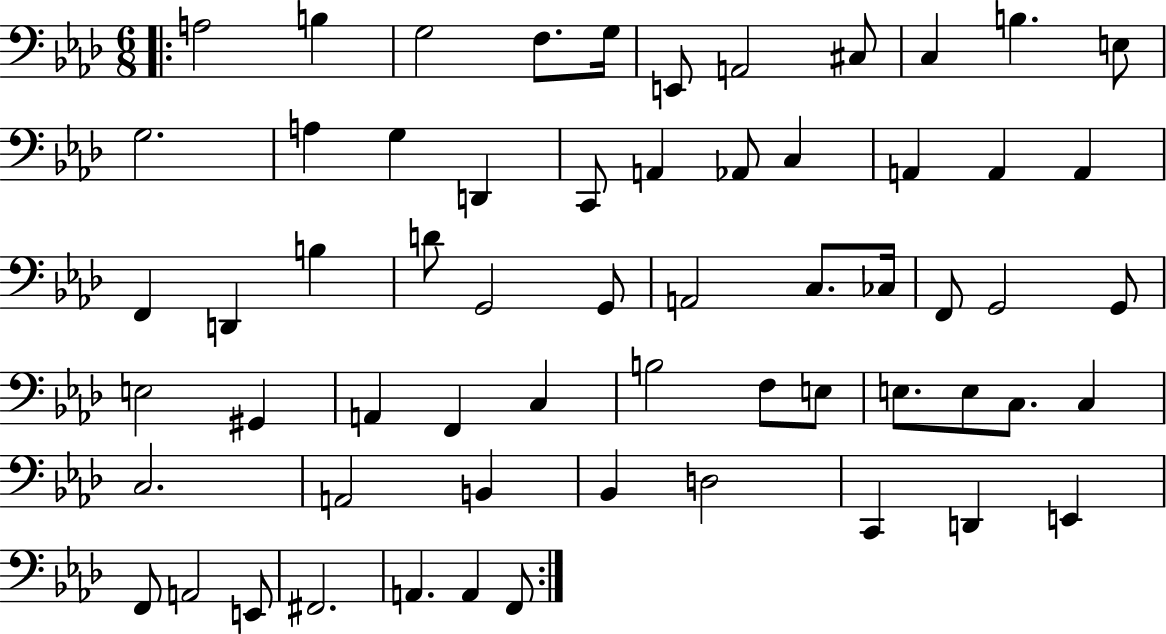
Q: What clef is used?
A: bass